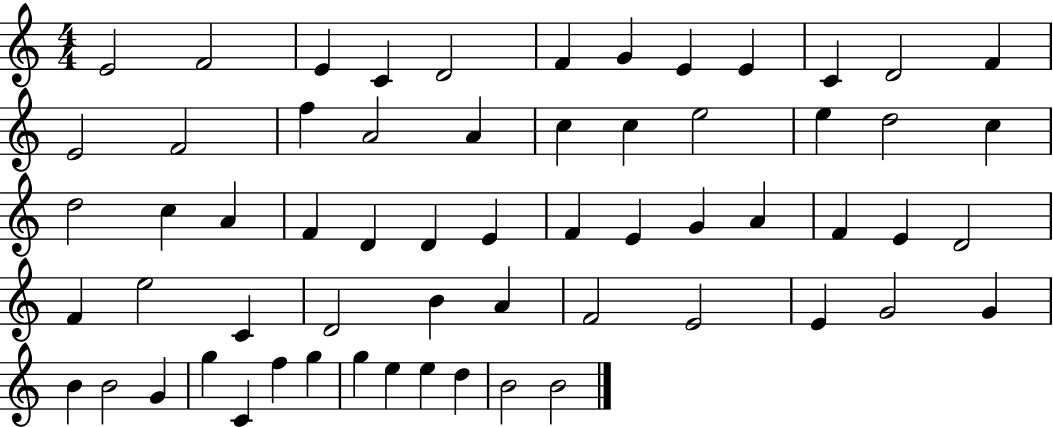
X:1
T:
M:4/4
L:1/8
K:C
E4 F4 | E2 C2 D4 | F2 G2 E2 E2 | C2 D4 F2 |
E4 F4 | f2 A4 A2 | c2 c2 e4 | e2 d4 c2 |
d4 c2 A2 | F2 D2 D2 E2 | F2 E2 G2 A2 | F2 E2 D4 |
F2 e4 C2 | D4 B2 A2 | F4 E4 | E2 G4 G2 |
B2 B4 G2 | g2 C2 f2 g2 | g2 e2 e2 d2 | B4 B4 |]